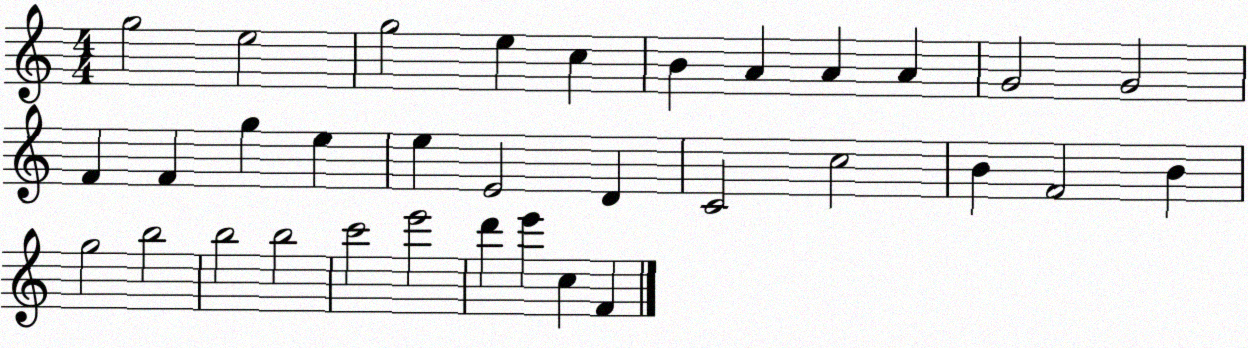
X:1
T:
M:4/4
L:1/8
K:C
g4 e4 | g4 e2 c2 | B2 A2 A2 A2 | G4 G4 |
F2 F2 g2 e2 | e2 E4 D2 | C4 c4 | B2 F4 B2 |
g4 b4 | b4 b4 | c'4 e'4 | d'2 e'2 c2 F2 |]